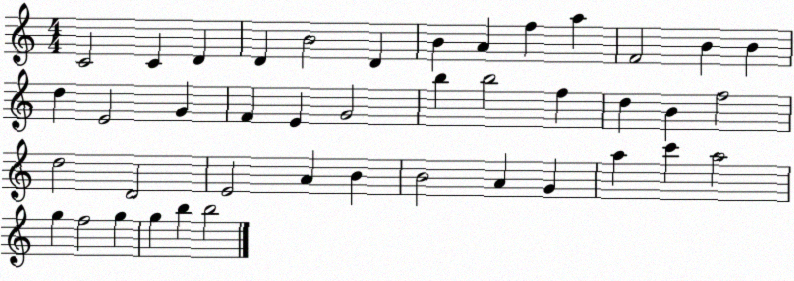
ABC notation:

X:1
T:
M:4/4
L:1/8
K:C
C4 C2 D2 | D2 B4 D2 | B2 A2 f2 a2 | F4 B2 B2 |
d2 E4 G2 | F2 E2 G4 | b2 b4 f2 | d2 B2 f4 |
d4 D4 | E4 A2 B2 | B4 A2 G2 | a2 c'2 a4 |
g2 f4 g2 | g2 b2 b4 |]